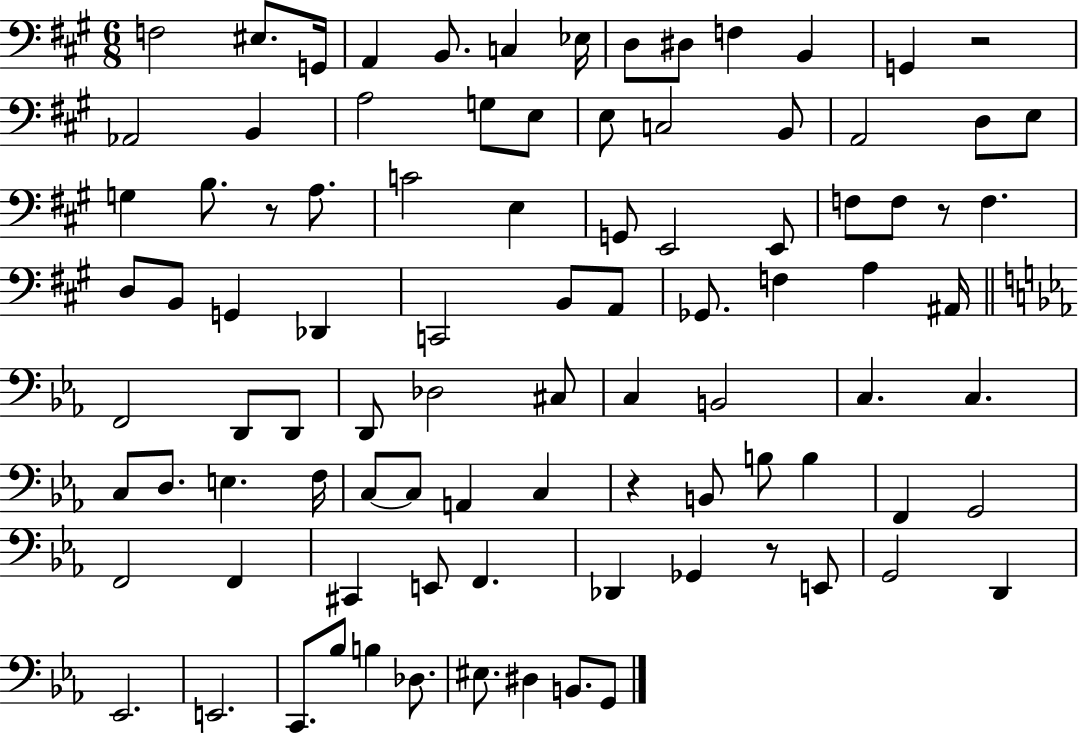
X:1
T:
M:6/8
L:1/8
K:A clef=bass
=F,4 ^E,3/2 =G,,/2 | A,,2 B,,3/2 =C,2 _E,/2 | D, ^D, =F,2 B,,2 | =G,,2 z4 |
_A,,4 B,,2 | A,4 =G, E, | E, =C,4 B,, | A,,4 D, E, |
=G,2 B,3/2 z A,3/2 | =C4 E,2 | =G,, E,,4 E,, | =F, =F, z =F,3 |
D, B,, =G,,2 _D,,2 | =C,,4 B,, A,, | _G,,3/2 =F,2 A,2 ^A,,/2 ||
K:Eb clef=bass
F,,4 D,, D,, | D,, _D,4 ^C, | C,2 =B,,4 | C,3 C,3 |
C, D,3/2 =E,3 F,/2 | C,- C, =A,,2 C,2 | z2 =B,, =B, =B,2 | F,,2 G,,4 |
F,,4 F,,2 | ^C,,2 =E,, F,,3 | _D,,2 _G,,2 z =E,, | G,,4 D,,2 |
E,,6 | =E,,6 | C,,3/2 B, =B,2 _D,3/2 | ^E,3/2 ^D,2 =B,,3/2 G,, |]